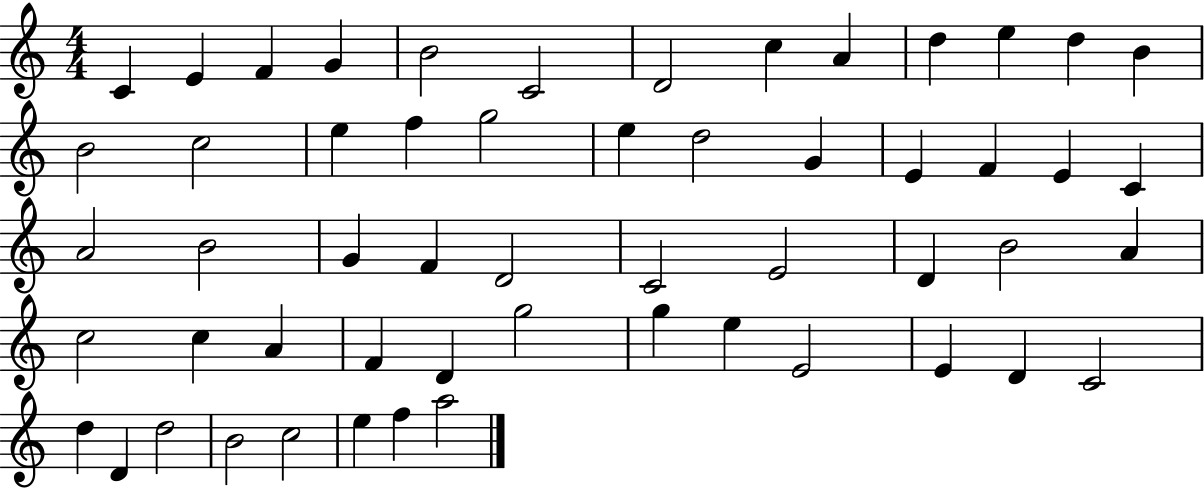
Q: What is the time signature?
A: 4/4